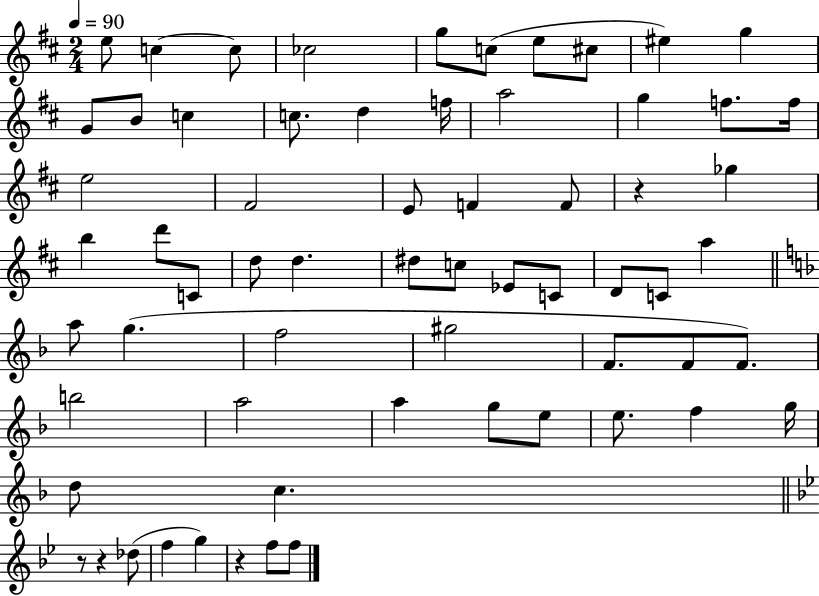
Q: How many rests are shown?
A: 4